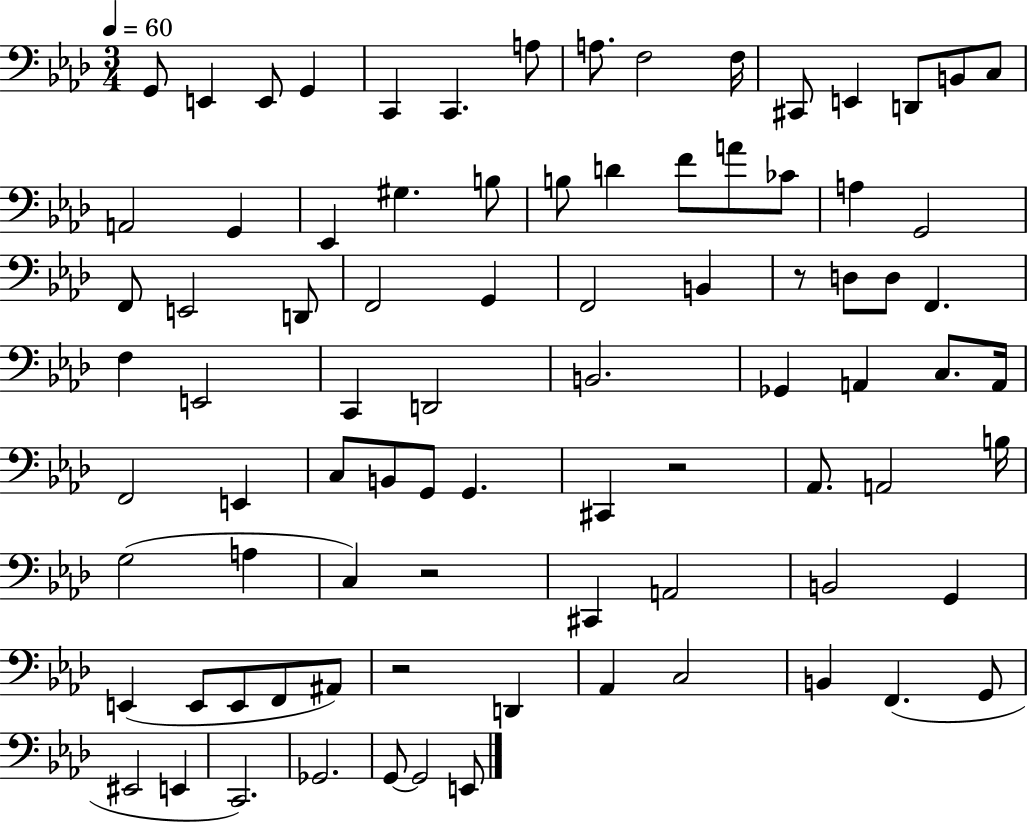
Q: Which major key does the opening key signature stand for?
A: Ab major